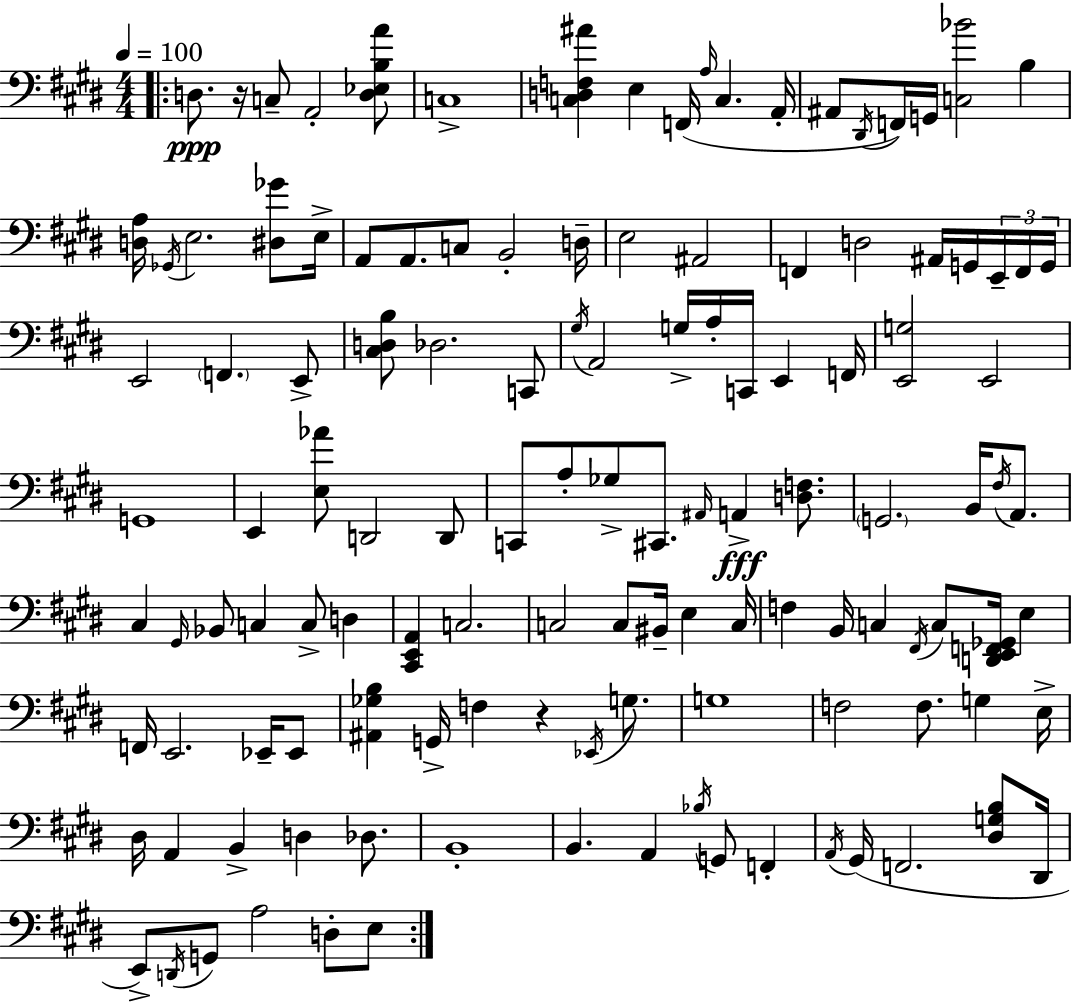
D3/e. R/s C3/e A2/h [D3,Eb3,B3,A4]/e C3/w [C3,D3,F3,A#4]/q E3/q F2/s {A3/s} C3/q. A2/s A#2/e {D#2/s} F2/s G2/s [C3,Bb4]/h B3/q [D3,A3]/s {Gb2/s} E3/h. [D#3,Gb4]/e E3/s A2/e A2/e. C3/e B2/h D3/s E3/h A#2/h F2/q D3/h A#2/s G2/s 3(E2/s F2/s G2/s) E2/h F2/q. E2/e [C#3,D3,B3]/e Db3/h. C2/e {G#3/s} A2/h G3/s A3/s C2/s E2/q F2/s [E2,G3]/h E2/h G2/w E2/q [E3,Ab4]/e D2/h D2/e C2/e A3/e Gb3/e C#2/e. {A#2/s} A2/q [D3,F3]/e. G2/h. B2/s {F#3/s} A2/e. C#3/q {G#2/s} Bb2/e C3/q C3/e D3/q [C#2,E2,A2]/q C3/h. C3/h C3/e B#2/s E3/q C3/s F3/q B2/s C3/q {F#2/s} C3/e [D2,E2,F2,Gb2]/s E3/q F2/s E2/h. Eb2/s Eb2/e [A#2,Gb3,B3]/q G2/s F3/q R/q {Eb2/s} G3/e. G3/w F3/h F3/e. G3/q E3/s D#3/s A2/q B2/q D3/q Db3/e. B2/w B2/q. A2/q {Bb3/s} G2/e F2/q {A2/s} G#2/s F2/h. [D#3,G3,B3]/e D#2/s E2/e {D2/s} G2/e A3/h D3/e E3/e